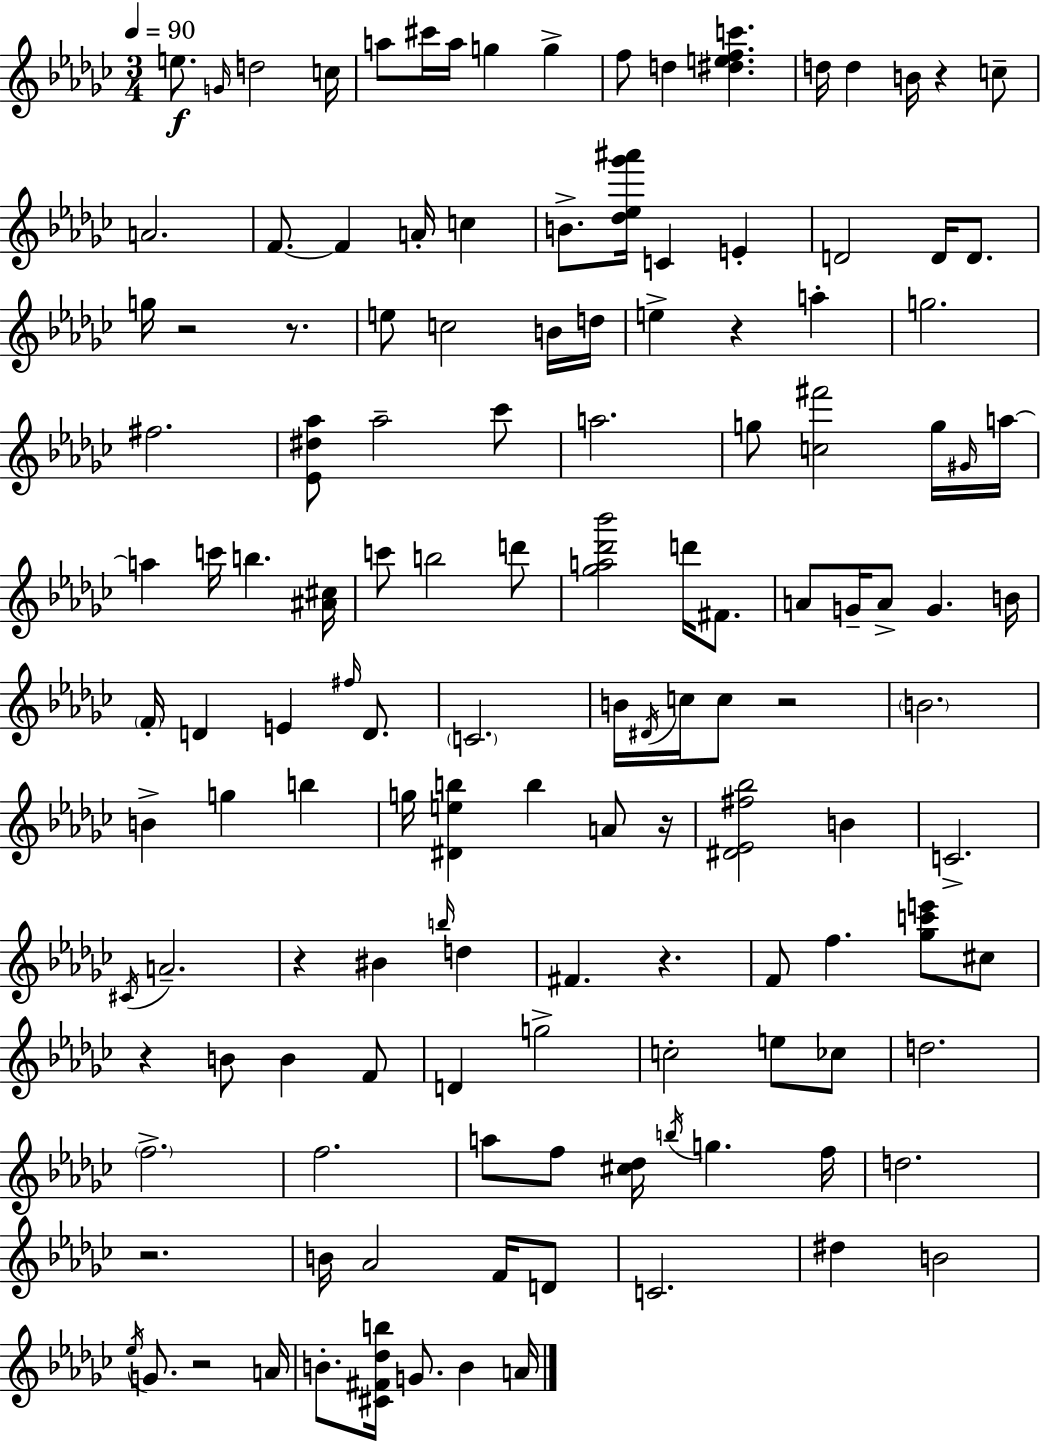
E5/e. {G4/s} D5/h C5/s A5/e C#6/s A5/s G5/q G5/q F5/e D5/q [D#5,E5,F5,C6]/q. D5/s D5/q B4/s R/q C5/e A4/h. F4/e. F4/q A4/s C5/q B4/e. [Db5,Eb5,Gb6,A#6]/s C4/q E4/q D4/h D4/s D4/e. G5/s R/h R/e. E5/e C5/h B4/s D5/s E5/q R/q A5/q G5/h. F#5/h. [Eb4,D#5,Ab5]/e Ab5/h Cb6/e A5/h. G5/e [C5,F#6]/h G5/s {G#4/s} A5/s A5/q C6/s B5/q. [A#4,C#5]/s C6/e B5/h D6/e [Gb5,A5,Db6,Bb6]/h D6/s F#4/e. A4/e G4/s A4/e G4/q. B4/s F4/s D4/q E4/q {F#5/s} D4/e. C4/h. B4/s {D#4/s} C5/s C5/e R/h B4/h. B4/q G5/q B5/q G5/s [D#4,E5,B5]/q B5/q A4/e R/s [D#4,Eb4,F#5,Bb5]/h B4/q C4/h. {C#4/s} A4/h. R/q B#4/q {B5/s} D5/q F#4/q. R/q. F4/e F5/q. [Gb5,C6,E6]/e C#5/e R/q B4/e B4/q F4/e D4/q G5/h C5/h E5/e Cb5/e D5/h. F5/h. F5/h. A5/e F5/e [C#5,Db5]/s {B5/s} G5/q. F5/s D5/h. R/h. B4/s Ab4/h F4/s D4/e C4/h. D#5/q B4/h {Eb5/s} G4/e. R/h A4/s B4/e. [C#4,F#4,Db5,B5]/s G4/e. B4/q A4/s